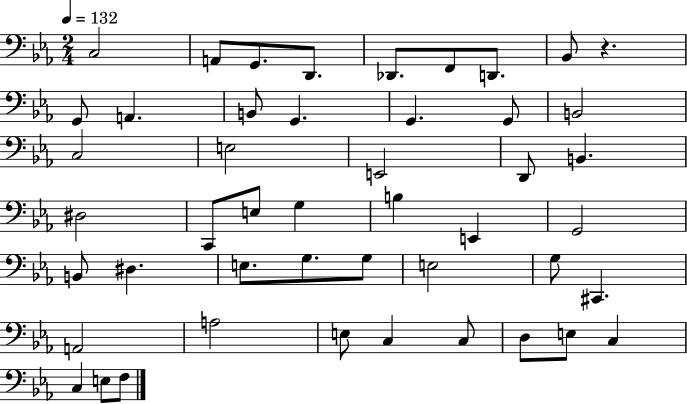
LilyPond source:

{
  \clef bass
  \numericTimeSignature
  \time 2/4
  \key ees \major
  \tempo 4 = 132
  c2 | a,8 g,8. d,8. | des,8. f,8 d,8. | bes,8 r4. | \break g,8 a,4. | b,8 g,4. | g,4. g,8 | b,2 | \break c2 | e2 | e,2 | d,8 b,4. | \break dis2 | c,8 e8 g4 | b4 e,4 | g,2 | \break b,8 dis4. | e8. g8. g8 | e2 | g8 cis,4. | \break a,2 | a2 | e8 c4 c8 | d8 e8 c4 | \break c4 e8 f8 | \bar "|."
}